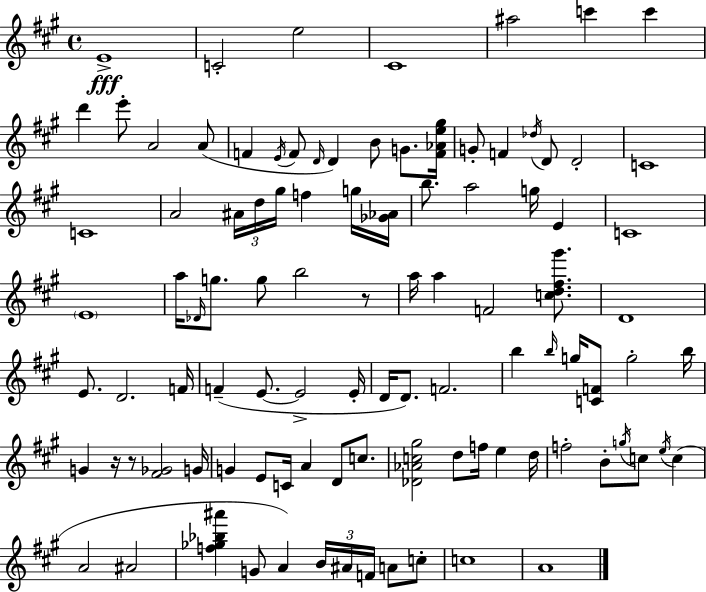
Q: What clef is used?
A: treble